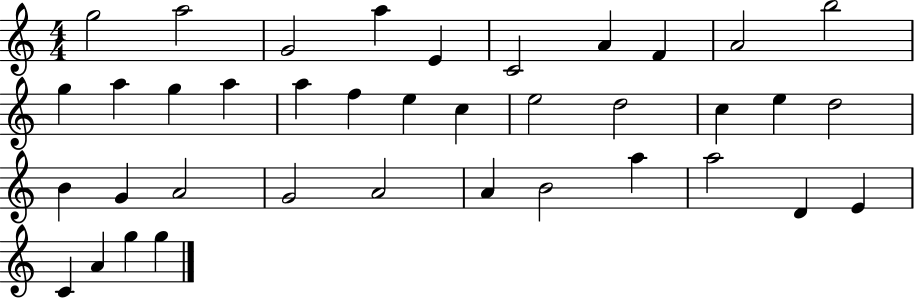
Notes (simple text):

G5/h A5/h G4/h A5/q E4/q C4/h A4/q F4/q A4/h B5/h G5/q A5/q G5/q A5/q A5/q F5/q E5/q C5/q E5/h D5/h C5/q E5/q D5/h B4/q G4/q A4/h G4/h A4/h A4/q B4/h A5/q A5/h D4/q E4/q C4/q A4/q G5/q G5/q